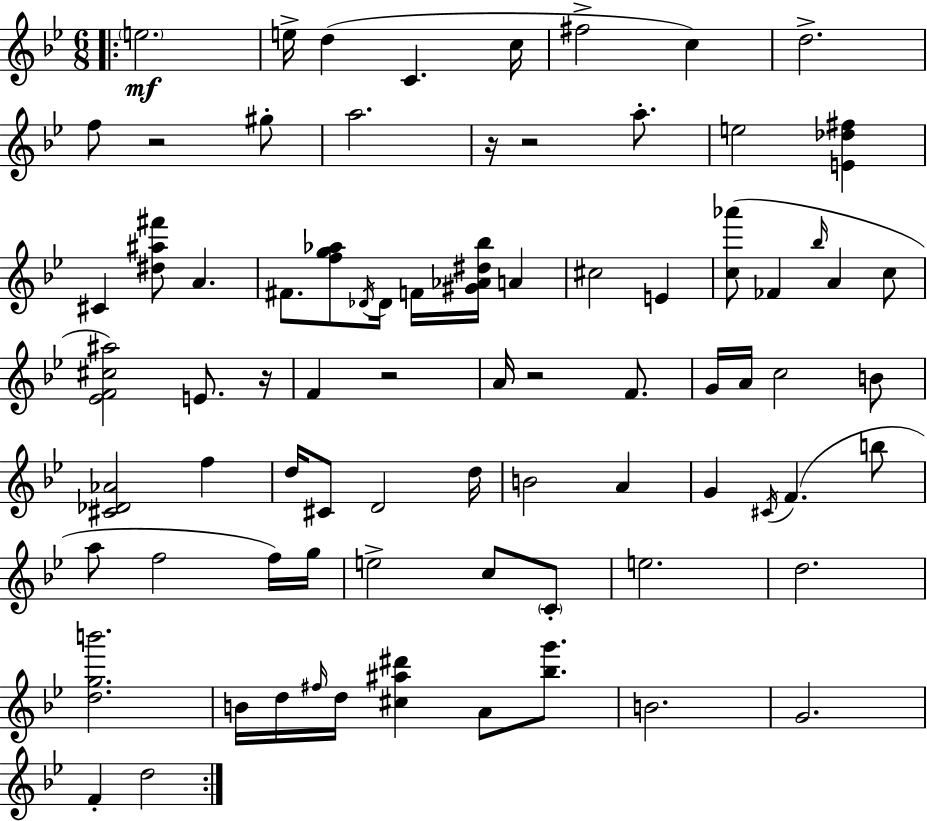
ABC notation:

X:1
T:
M:6/8
L:1/8
K:Bb
|: !mf!=e6 | !accent!=e/2 (d2 C3 c/2 | !accent!^f4 c2) | !accent!d6 |
f z4 .^g | a6 | z/2 z4 .a3/2 | =e4 [=E_d^f]2 |
^C2 [^d^a^f'] =A3 | ^F3/2 [=fg_a] {/_D/2} _D/2 =F/2 [^G_A^db]/2 =A2 | ^c4 =E2 | ([c_a'] _F2 {b/2} =A2 c |
[EF^c^a]4) =E3/2 z/2 | F2 z4 | A/2 z4 F3/2 | G/2 A/2 c4 =B |
[^C_D_A]4 f2 | d/2 ^C D4 d/2 | =B4 A2 | G2 {/^C/2} (F3 =b |
a f4 f/2) g/2 | !accent!=e4 c .C | =e6 | d6 |
[dg=b']6 | =B/2 d/2 {^f/2} d/2 [^c^a^d']2 =A [_bg']3/2 | =B6 | G6 |
.F2 d4 :|